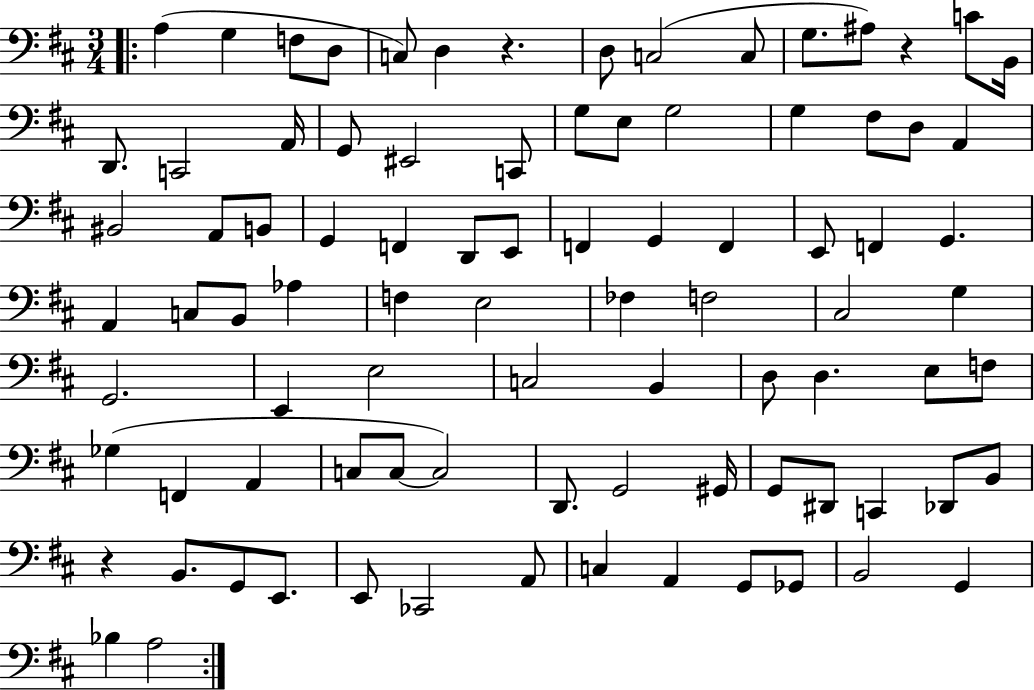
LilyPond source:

{
  \clef bass
  \numericTimeSignature
  \time 3/4
  \key d \major
  \repeat volta 2 { \bar ".|:" a4( g4 f8 d8 | c8) d4 r4. | d8 c2( c8 | g8. ais8) r4 c'8 b,16 | \break d,8. c,2 a,16 | g,8 eis,2 c,8 | g8 e8 g2 | g4 fis8 d8 a,4 | \break bis,2 a,8 b,8 | g,4 f,4 d,8 e,8 | f,4 g,4 f,4 | e,8 f,4 g,4. | \break a,4 c8 b,8 aes4 | f4 e2 | fes4 f2 | cis2 g4 | \break g,2. | e,4 e2 | c2 b,4 | d8 d4. e8 f8 | \break ges4( f,4 a,4 | c8 c8~ c2) | d,8. g,2 gis,16 | g,8 dis,8 c,4 des,8 b,8 | \break r4 b,8. g,8 e,8. | e,8 ces,2 a,8 | c4 a,4 g,8 ges,8 | b,2 g,4 | \break bes4 a2 | }
}